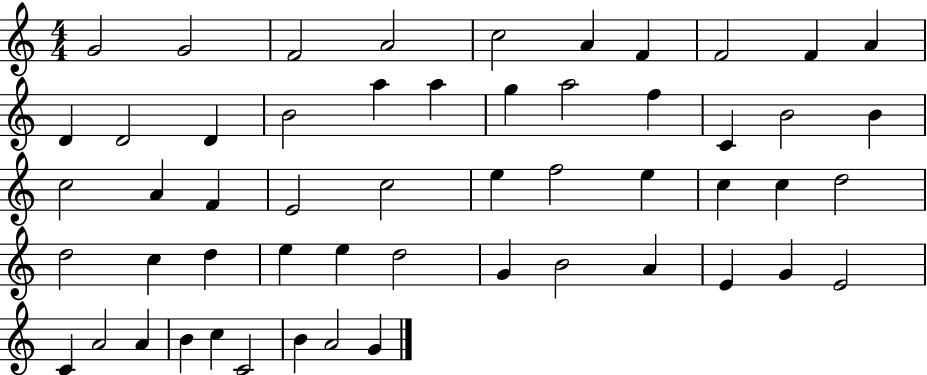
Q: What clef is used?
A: treble